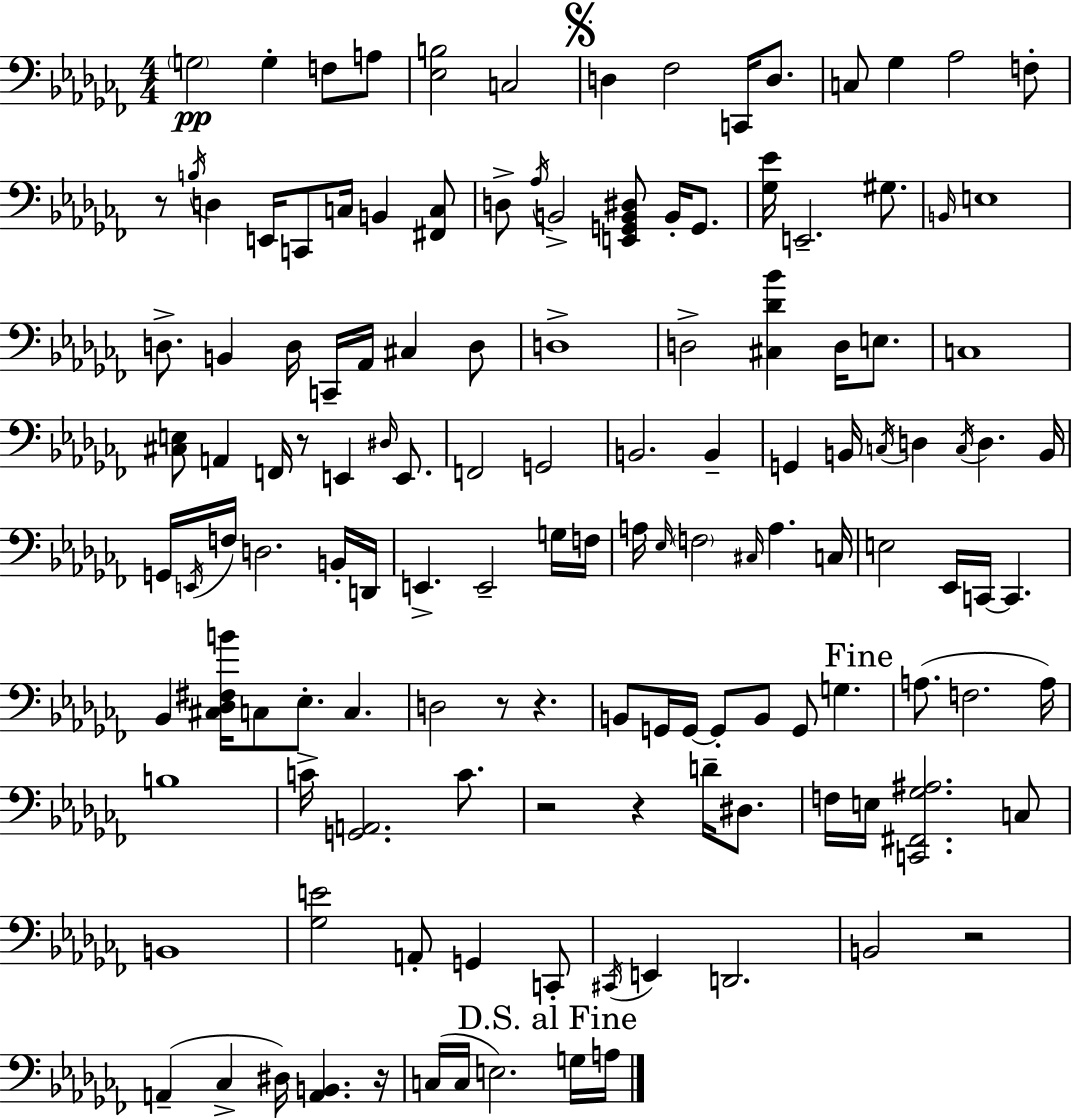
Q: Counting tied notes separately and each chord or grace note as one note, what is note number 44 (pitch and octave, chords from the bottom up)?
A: E3